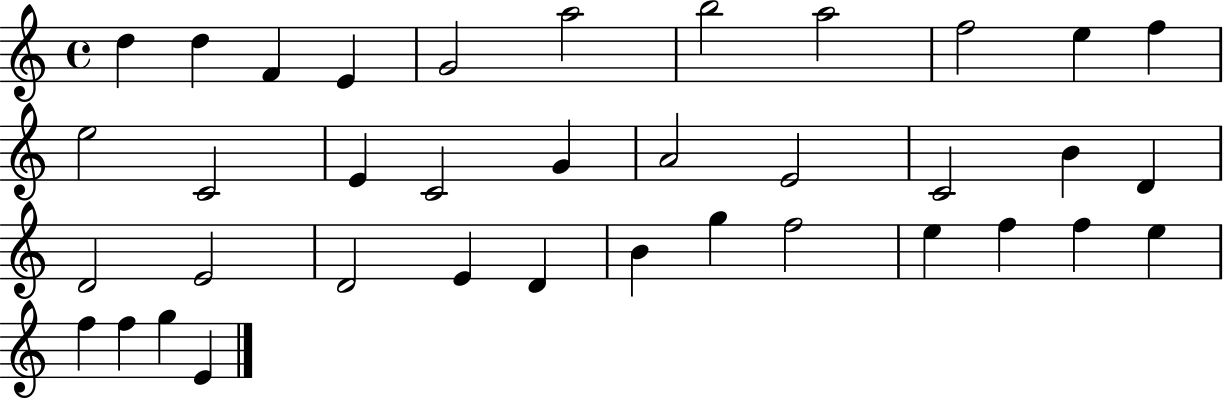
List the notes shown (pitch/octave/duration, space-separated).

D5/q D5/q F4/q E4/q G4/h A5/h B5/h A5/h F5/h E5/q F5/q E5/h C4/h E4/q C4/h G4/q A4/h E4/h C4/h B4/q D4/q D4/h E4/h D4/h E4/q D4/q B4/q G5/q F5/h E5/q F5/q F5/q E5/q F5/q F5/q G5/q E4/q